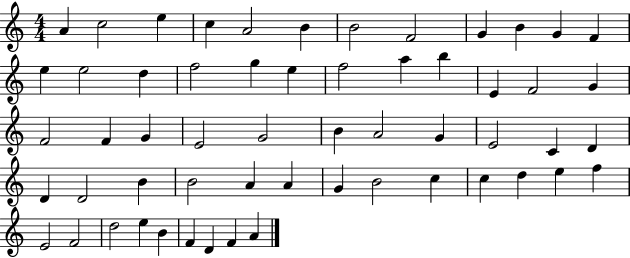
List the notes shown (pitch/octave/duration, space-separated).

A4/q C5/h E5/q C5/q A4/h B4/q B4/h F4/h G4/q B4/q G4/q F4/q E5/q E5/h D5/q F5/h G5/q E5/q F5/h A5/q B5/q E4/q F4/h G4/q F4/h F4/q G4/q E4/h G4/h B4/q A4/h G4/q E4/h C4/q D4/q D4/q D4/h B4/q B4/h A4/q A4/q G4/q B4/h C5/q C5/q D5/q E5/q F5/q E4/h F4/h D5/h E5/q B4/q F4/q D4/q F4/q A4/q